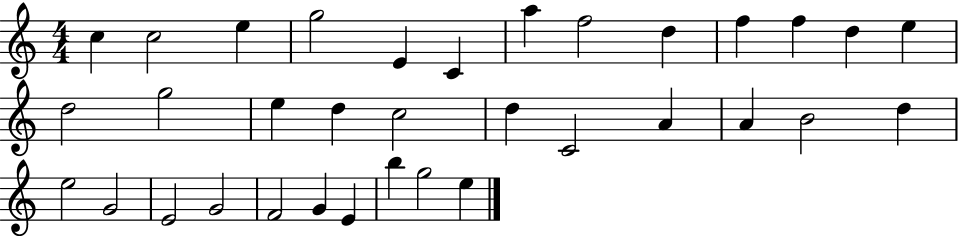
{
  \clef treble
  \numericTimeSignature
  \time 4/4
  \key c \major
  c''4 c''2 e''4 | g''2 e'4 c'4 | a''4 f''2 d''4 | f''4 f''4 d''4 e''4 | \break d''2 g''2 | e''4 d''4 c''2 | d''4 c'2 a'4 | a'4 b'2 d''4 | \break e''2 g'2 | e'2 g'2 | f'2 g'4 e'4 | b''4 g''2 e''4 | \break \bar "|."
}